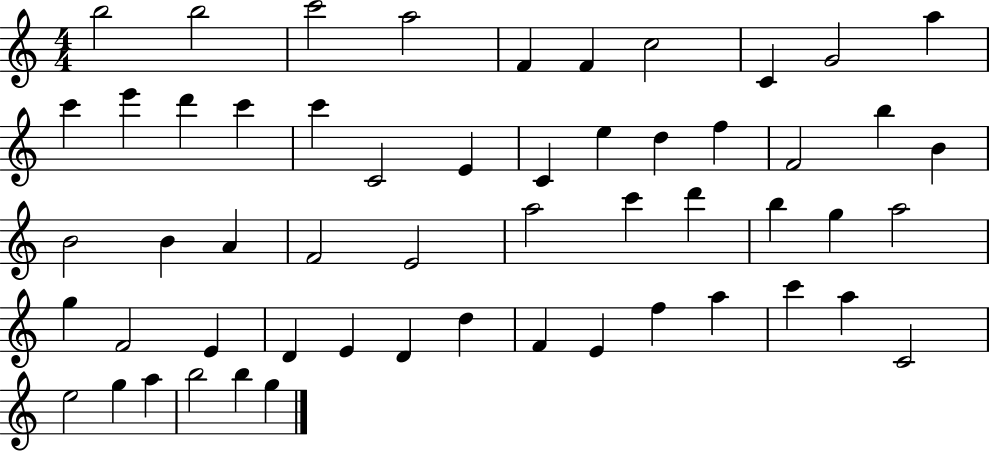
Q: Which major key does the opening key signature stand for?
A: C major